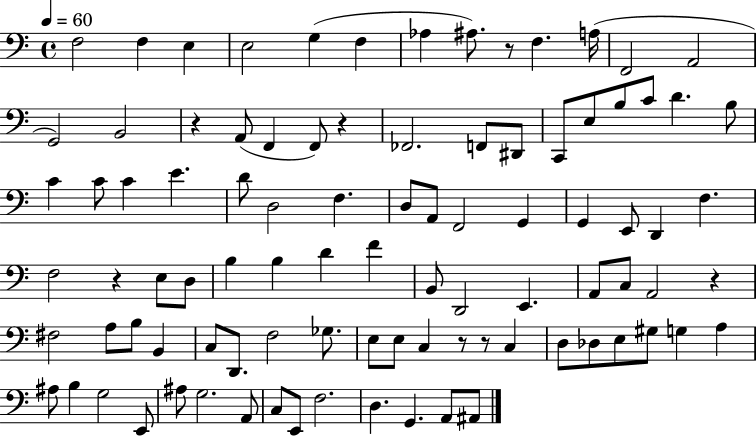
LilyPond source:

{
  \clef bass
  \time 4/4
  \defaultTimeSignature
  \key c \major
  \tempo 4 = 60
  f2 f4 e4 | e2 g4( f4 | aes4 ais8.) r8 f4. a16( | f,2 a,2 | \break g,2) b,2 | r4 a,8( f,4 f,8) r4 | fes,2. f,8 dis,8 | c,8 e8 b8 c'8 d'4. b8 | \break c'4 c'8 c'4 e'4. | d'8 d2 f4. | d8 a,8 f,2 g,4 | g,4 e,8 d,4 f4. | \break f2 r4 e8 d8 | b4 b4 d'4 f'4 | b,8 d,2 e,4. | a,8 c8 a,2 r4 | \break fis2 a8 b8 b,4 | c8 d,8. f2 ges8. | e8 e8 c4 r8 r8 c4 | d8 des8 e8 gis8 g4 a4 | \break ais8 b4 g2 e,8 | ais8 g2. a,8 | c8 e,8 f2. | d4. g,4. a,8 ais,8 | \break \bar "|."
}